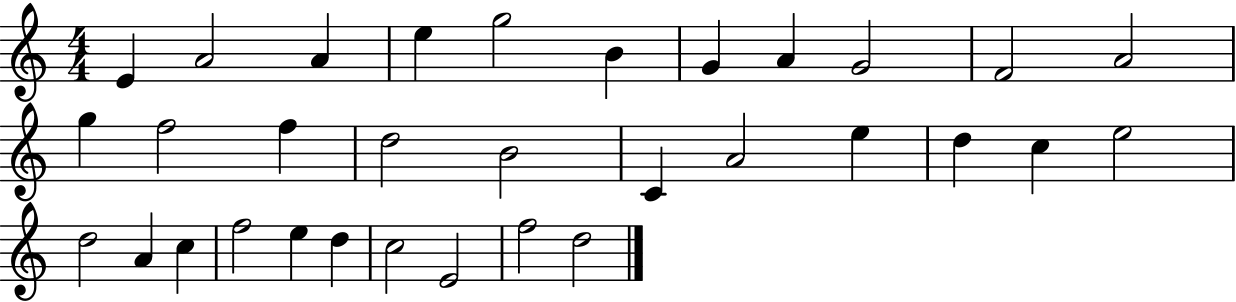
X:1
T:
M:4/4
L:1/8
K:C
E2 A4 A2 | e2 g4 B2 | G2 A2 G4 | F4 A4 |
g2 f4 f2 | d4 B4 | C2 A4 e2 | d2 c2 e4 |
d4 A2 c2 | f4 e2 d2 | c4 E4 | f4 d4 |]